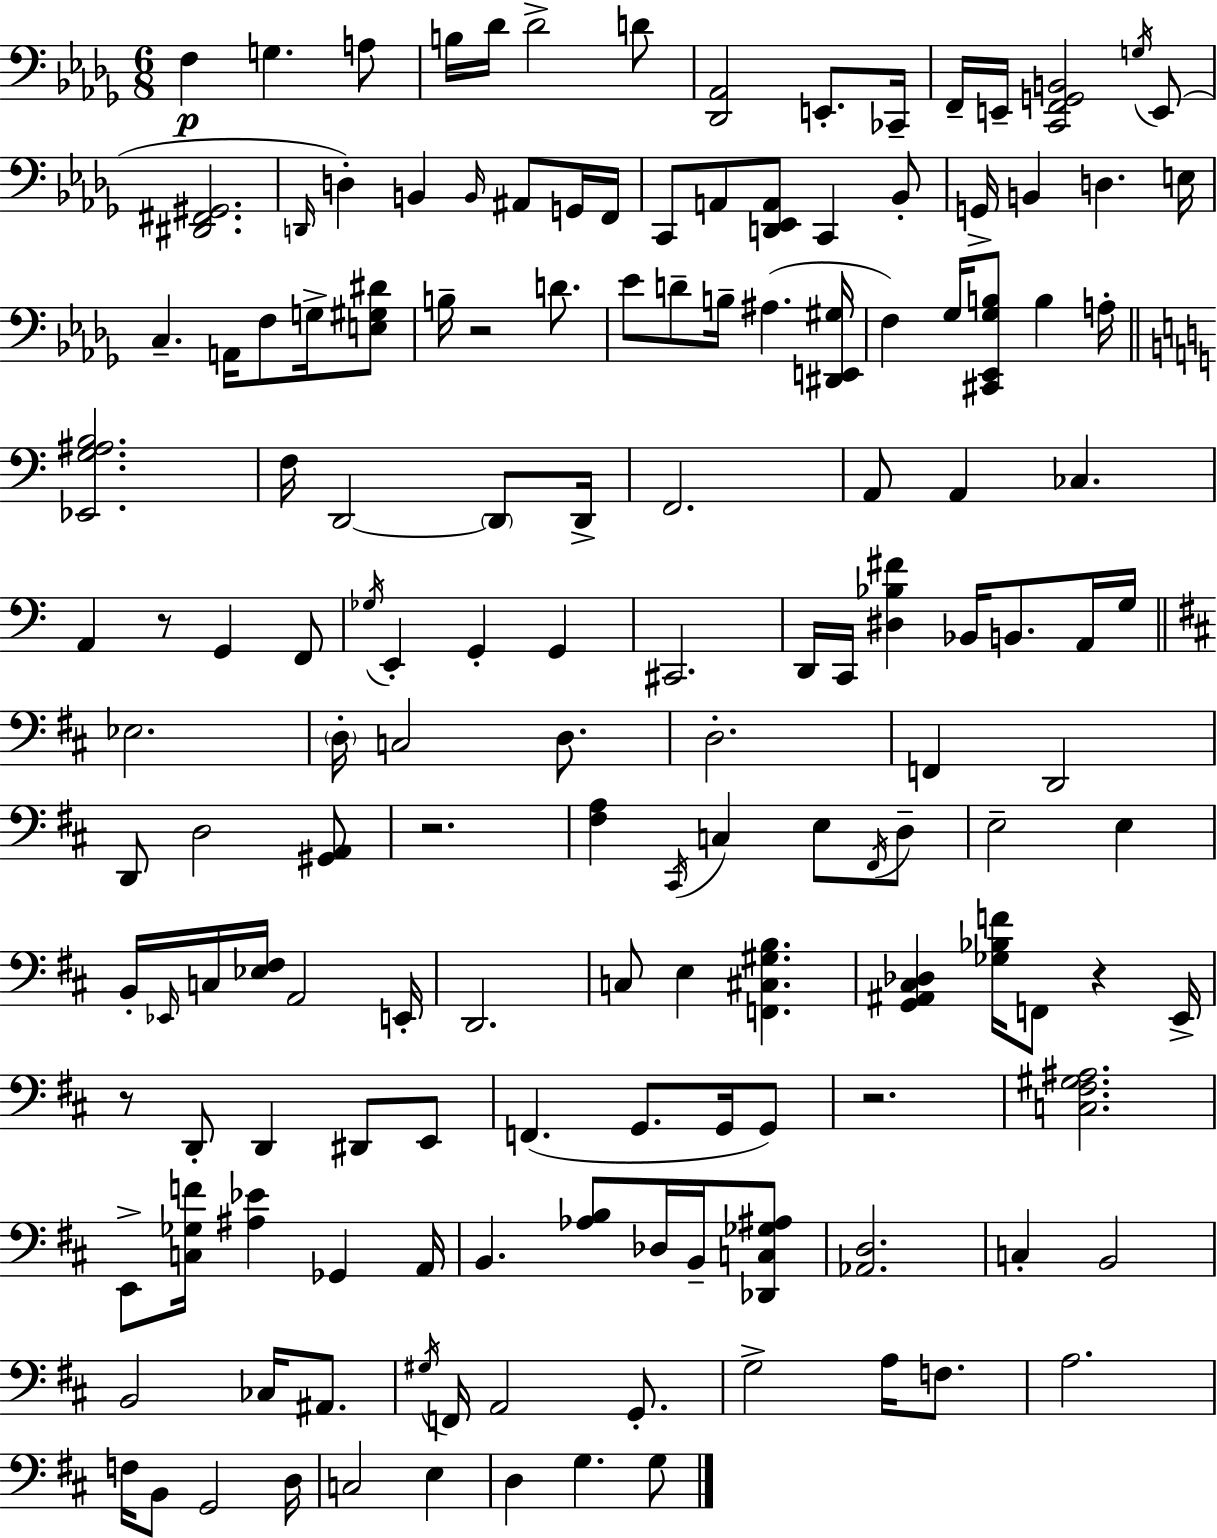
F3/q G3/q. A3/e B3/s Db4/s Db4/h D4/e [Db2,Ab2]/h E2/e. Cb2/s F2/s E2/s [C2,F2,G2,B2]/h {G3/s} E2/e [D#2,F#2,G#2]/h. {D2/s} D3/q B2/q {B2/s} A#2/e G2/s F2/s C2/e A2/e [D2,Eb2,A2]/e C2/q Bb2/e G2/s B2/q D3/q. E3/s C3/q. A2/s F3/e G3/s [E3,G#3,D#4]/e B3/s R/h D4/e. Eb4/e D4/e B3/s A#3/q. [D#2,E2,G#3]/s F3/q Gb3/s [C#2,Eb2,Gb3,B3]/e B3/q A3/s [Eb2,G3,A#3,B3]/h. F3/s D2/h D2/e D2/s F2/h. A2/e A2/q Cb3/q. A2/q R/e G2/q F2/e {Gb3/s} E2/q G2/q G2/q C#2/h. D2/s C2/s [D#3,Bb3,F#4]/q Bb2/s B2/e. A2/s G3/s Eb3/h. D3/s C3/h D3/e. D3/h. F2/q D2/h D2/e D3/h [G#2,A2]/e R/h. [F#3,A3]/q {C#2/s} C3/q E3/e {F#2/s} D3/e E3/h E3/q B2/s {Eb2/s} C3/s [Eb3,F#3]/s A2/h E2/s D2/h. C3/e E3/q [F2,C#3,G#3,B3]/q. [G2,A#2,C#3,Db3]/q [Gb3,Bb3,F4]/s F2/e R/q E2/s R/e D2/e D2/q D#2/e E2/e F2/q. G2/e. G2/s G2/e R/h. [C3,F#3,G#3,A#3]/h. E2/e [C3,Gb3,F4]/s [A#3,Eb4]/q Gb2/q A2/s B2/q. [Ab3,B3]/e Db3/s B2/s [Db2,C3,Gb3,A#3]/e [Ab2,D3]/h. C3/q B2/h B2/h Cb3/s A#2/e. {G#3/s} F2/s A2/h G2/e. G3/h A3/s F3/e. A3/h. F3/s B2/e G2/h D3/s C3/h E3/q D3/q G3/q. G3/e